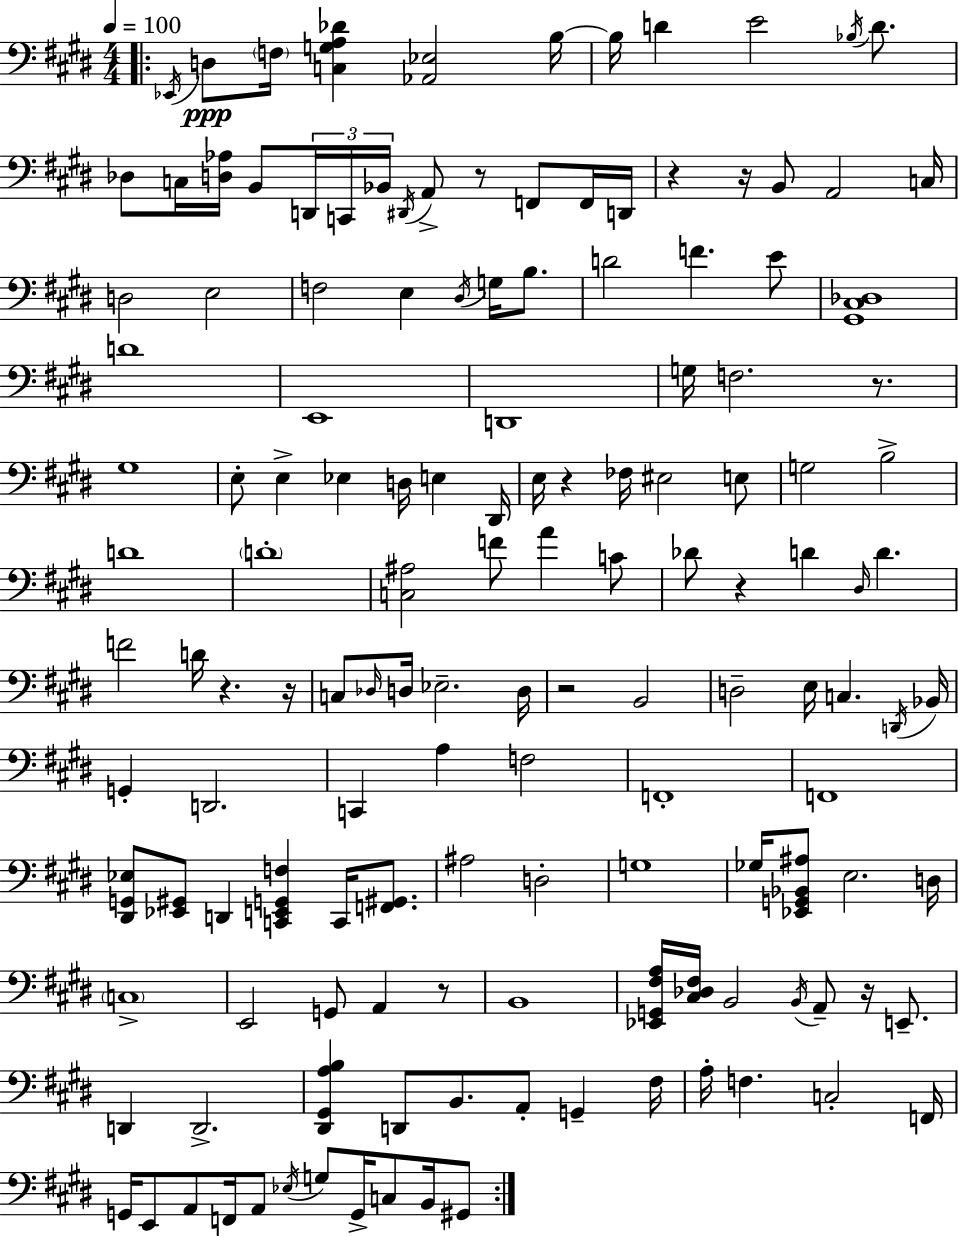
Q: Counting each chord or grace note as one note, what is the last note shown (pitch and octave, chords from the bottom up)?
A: G#2